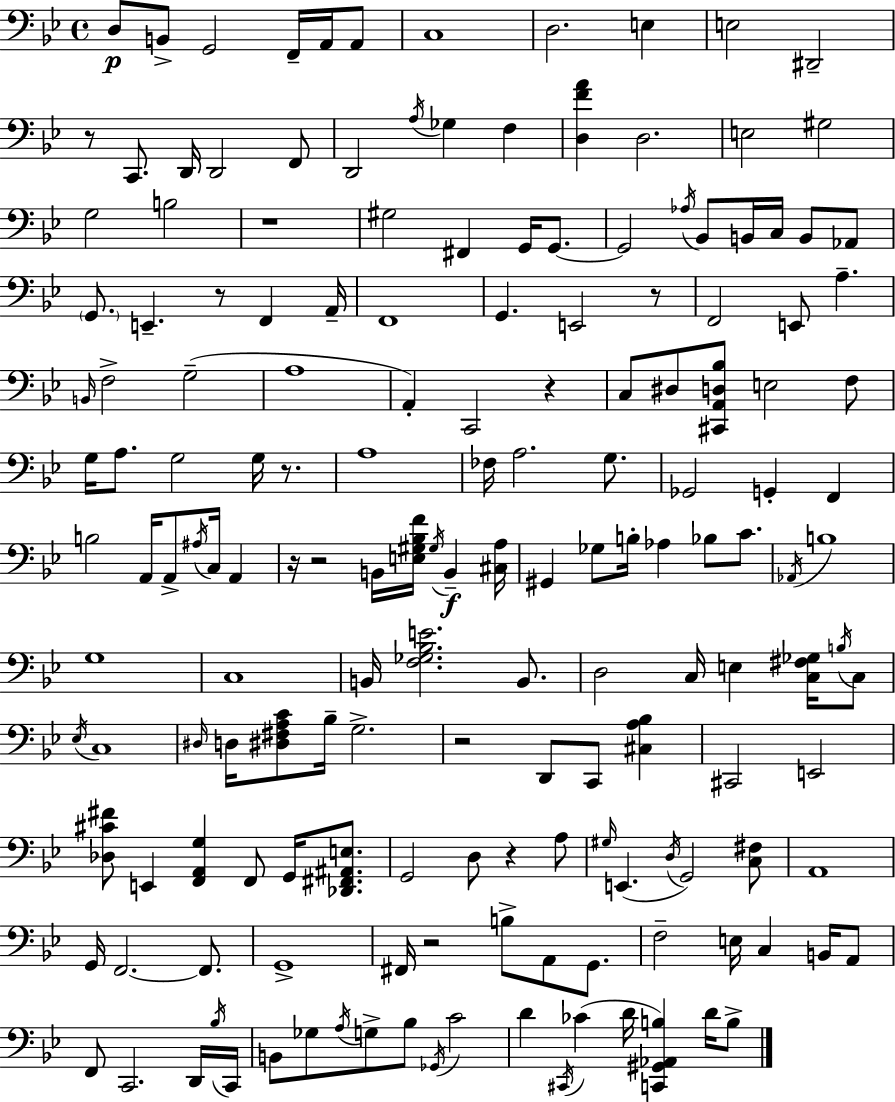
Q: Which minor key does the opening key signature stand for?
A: G minor